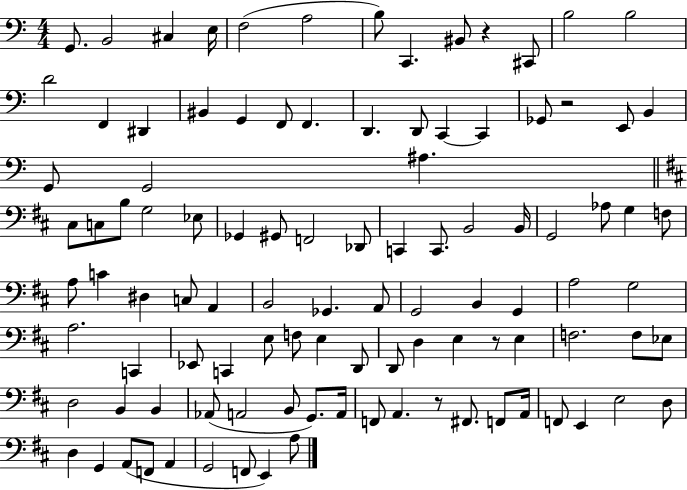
G2/e. B2/h C#3/q E3/s F3/h A3/h B3/e C2/q. B#2/e R/q C#2/e B3/h B3/h D4/h F2/q D#2/q B#2/q G2/q F2/e F2/q. D2/q. D2/e C2/q C2/q Gb2/e R/h E2/e B2/q G2/e G2/h A#3/q. C#3/e C3/e B3/e G3/h Eb3/e Gb2/q G#2/e F2/h Db2/e C2/q C2/e. B2/h B2/s G2/h Ab3/e G3/q F3/e A3/e C4/q D#3/q C3/e A2/q B2/h Gb2/q. A2/e G2/h B2/q G2/q A3/h G3/h A3/h. C2/q Eb2/e C2/q E3/e F3/e E3/q D2/e D2/e D3/q E3/q R/e E3/q F3/h. F3/e Eb3/e D3/h B2/q B2/q Ab2/e A2/h B2/e G2/e. A2/s F2/e A2/q. R/e F#2/e. F2/e A2/s F2/e E2/q E3/h D3/e D3/q G2/q A2/e F2/e A2/q G2/h F2/e E2/q A3/e